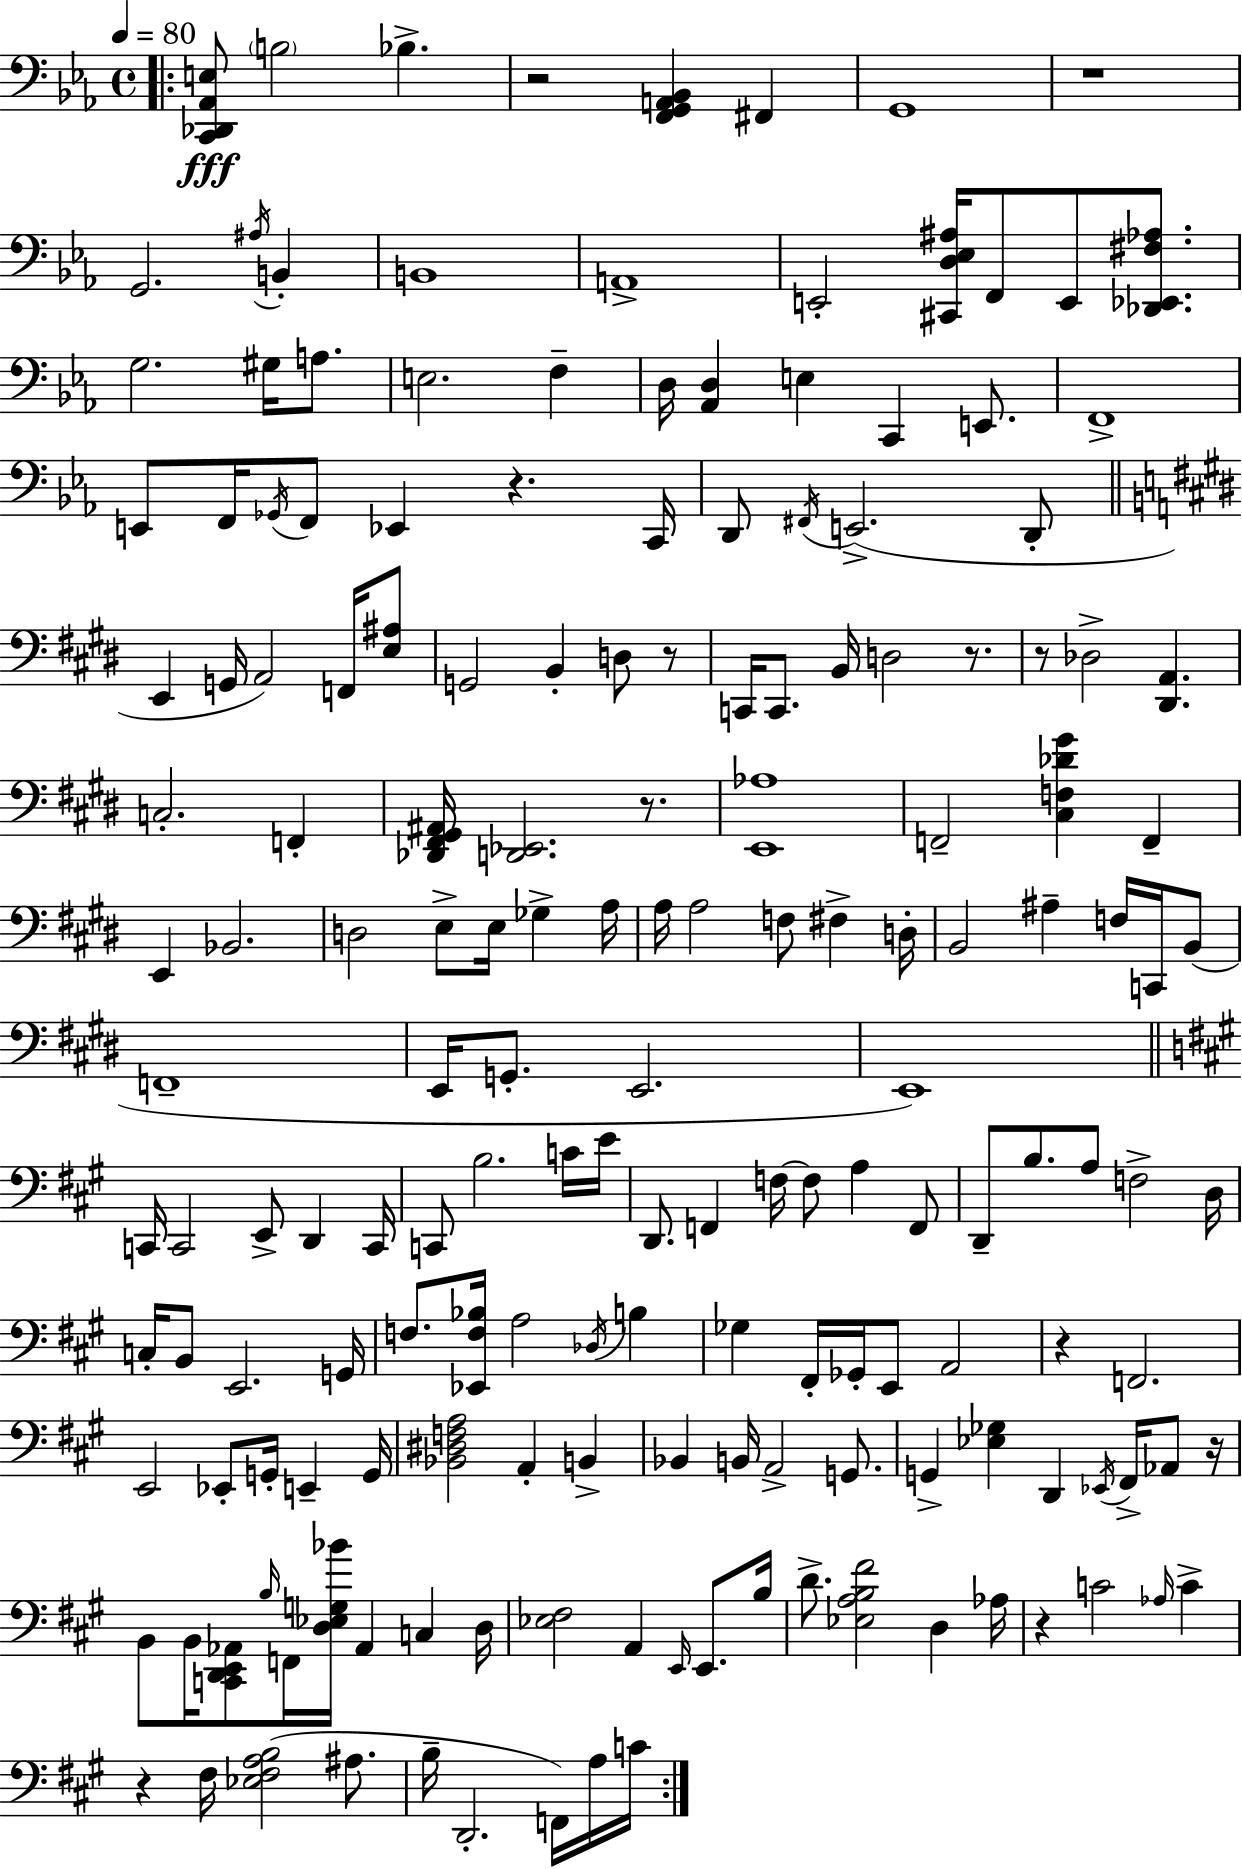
X:1
T:
M:C
L:1/8
Q:1/4=80
K:Cm clef=bass
|: !fff![C,,_D,,A,,=E,] =B,4 !accent!_B,3 | z4 [F,,G,,=A,,B,,]2 ^F,,2 | G,,8 | z8 |
G,,6 {/^A,/2} .=B,,2 | =B,,8 | !accent!=A,,8 | .=E,,4 [^C,,D,_E,^A,]/2 F,, =E,, [_D,,_E,,^F,_A,]3/2 |
G,6 ^G,/2 =A,3/2 | =E,6 !tenuto!F,2 | D,/2 [A,,D,]2 =E,2 C,,2 =E,,3/2 | !accent!F,,8 |
=E,, F,,/2 {/_G,,/2} F,, _E,,2 z3 C,,/2 | D,, {/^F,,/2} (!accent!=E,,6 .D,, ||
K:E clef=bass
E,,2 =G,,/2 A,,4) =F,,/2 [E,^A,] | =G,,4 .B,,2 =D, z | =C,,/2 =C,,3/2 B,,/2 =D,4 z3/2 | z !accent!_D,4 [^D,,A,,]3 |
.=C,6 .=F,,2 | [_D,,F,,G,,^A,,]/2 [=D,,_E,,]6 z3/2 | [E,,_A,]8 | !tenuto!=F,,4 [C,=F,_DG]2 !tenuto!=F,,2 |
E,,2 _B,,6 | =D,4 !accent!E, E,/2 !accent!_G,2 A,/2 | A,/2 A,4 =F, !accent!^F,2 .=D,/2 | B,,4 !tenuto!^A,2 =F,/2 =C,,/2 (B,, |
!tenuto!=F,,8 | E,,/2 .=G,,3/2 E,,6 | E,,8) ||
K:A clef=bass
=C,,/2 =C,,4 !accent!E,, D,,2 =C,,/2 | =C,, B,6 =C/2 E/2 | D,,3/2 =F,,2 =F,/2- =F, A,2 =F,, | !tenuto!D,, B,3/2 A, !accent!=F,4 D,/2 |
.=C,/2 B,, E,,6 =G,,/2 | =F,3/2 [_E,,=F,_B,]/2 A,4 {/_D,/2} =B,2 | _G,2 .F,,/2 ._G,,/2 E,, A,,4 | z2 =F,,6 |
E,,4 ._E,, .=G,,/2 !tenuto!=E,,2 =G,,/2 | [_B,,^D,=F,A,]4 .A,,2 !accent!=B,,2 | _B,,2 =B,,/2 !accent!A,,4 =G,,3/2 | !accent!=G,,2 [_E,_G,]2 D,,2 {/_E,,/2} !accent!F,,/2 _A,, z/2 |
B,, B,,/2 [=C,,D,,E,,_A,,] {B,/2} =F,,/2 [D,_E,=G,_B]/2 _A,,2 =C,2 D,/2 | [_E,F,]4 A,,2 {=E,,/2} =E,,3/2 B,/2 | !accent!D3/2 [_E,A,B,F]4 D,2 _A,/2 | z2 =C4 {_A,/2} !accent!=C2 |
z2 F,/2 ([_E,F,A,B,]4 ^A,3/2 | !tenuto!B,/2 .D,,6 =F,,/2) A,/2 =C/2 :|